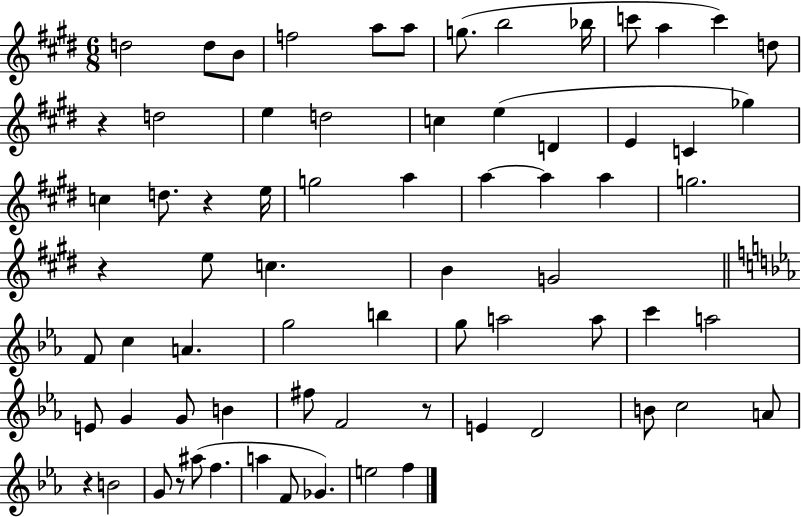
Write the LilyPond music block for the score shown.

{
  \clef treble
  \numericTimeSignature
  \time 6/8
  \key e \major
  d''2 d''8 b'8 | f''2 a''8 a''8 | g''8.( b''2 bes''16 | c'''8 a''4 c'''4) d''8 | \break r4 d''2 | e''4 d''2 | c''4 e''4( d'4 | e'4 c'4 ges''4) | \break c''4 d''8. r4 e''16 | g''2 a''4 | a''4~ a''4 a''4 | g''2. | \break r4 e''8 c''4. | b'4 g'2 | \bar "||" \break \key ees \major f'8 c''4 a'4. | g''2 b''4 | g''8 a''2 a''8 | c'''4 a''2 | \break e'8 g'4 g'8 b'4 | fis''8 f'2 r8 | e'4 d'2 | b'8 c''2 a'8 | \break r4 b'2 | g'8 r8 ais''8( f''4. | a''4 f'8 ges'4.) | e''2 f''4 | \break \bar "|."
}